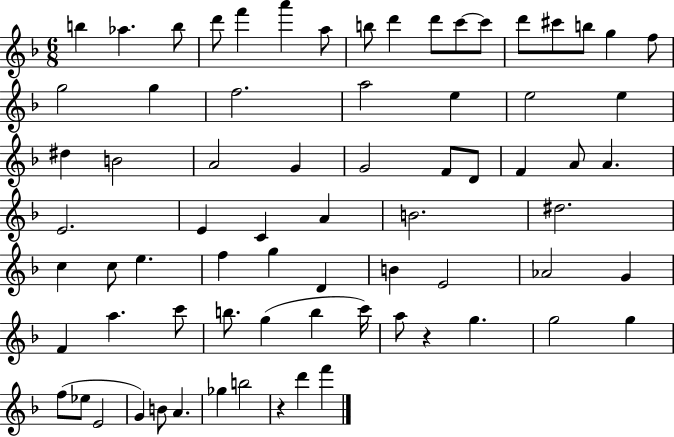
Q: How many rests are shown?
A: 2